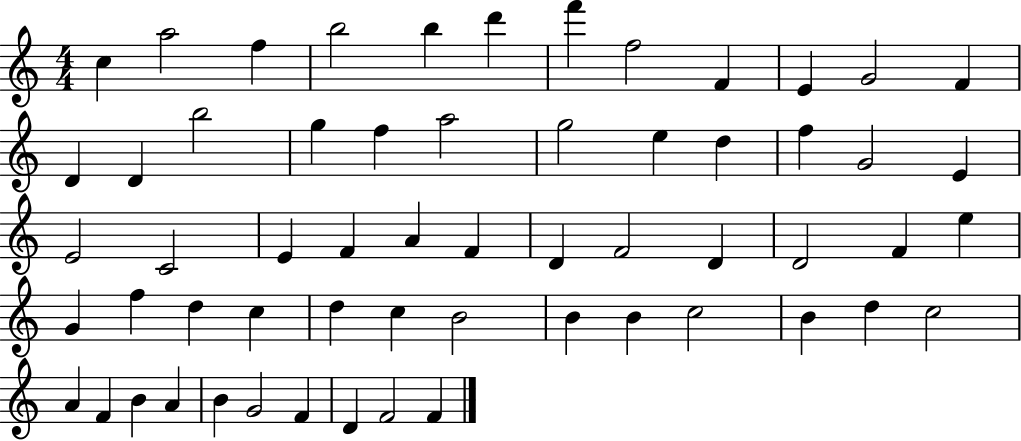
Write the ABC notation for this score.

X:1
T:
M:4/4
L:1/8
K:C
c2 a4 f2 | b4 b2 d'2 | f'2 f4 F2 | E2 G4 F2 |
D2 D2 b4 | g2 f2 a4 | g4 e2 d2 | f2 G4 E2 |
E4 C4 | E2 F2 A2 F2 | D2 F4 D2 | D4 F2 e2 |
G2 f2 d2 c2 | d2 c2 B4 | B2 B2 c4 | B2 d2 c4 |
A2 F2 B2 A2 | B2 G4 F2 | D2 F4 F2 |]